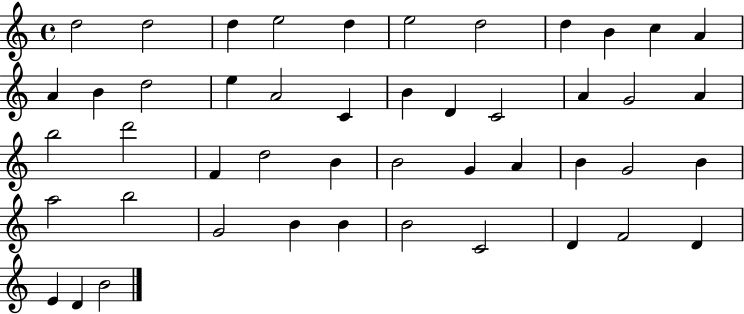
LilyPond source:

{
  \clef treble
  \time 4/4
  \defaultTimeSignature
  \key c \major
  d''2 d''2 | d''4 e''2 d''4 | e''2 d''2 | d''4 b'4 c''4 a'4 | \break a'4 b'4 d''2 | e''4 a'2 c'4 | b'4 d'4 c'2 | a'4 g'2 a'4 | \break b''2 d'''2 | f'4 d''2 b'4 | b'2 g'4 a'4 | b'4 g'2 b'4 | \break a''2 b''2 | g'2 b'4 b'4 | b'2 c'2 | d'4 f'2 d'4 | \break e'4 d'4 b'2 | \bar "|."
}